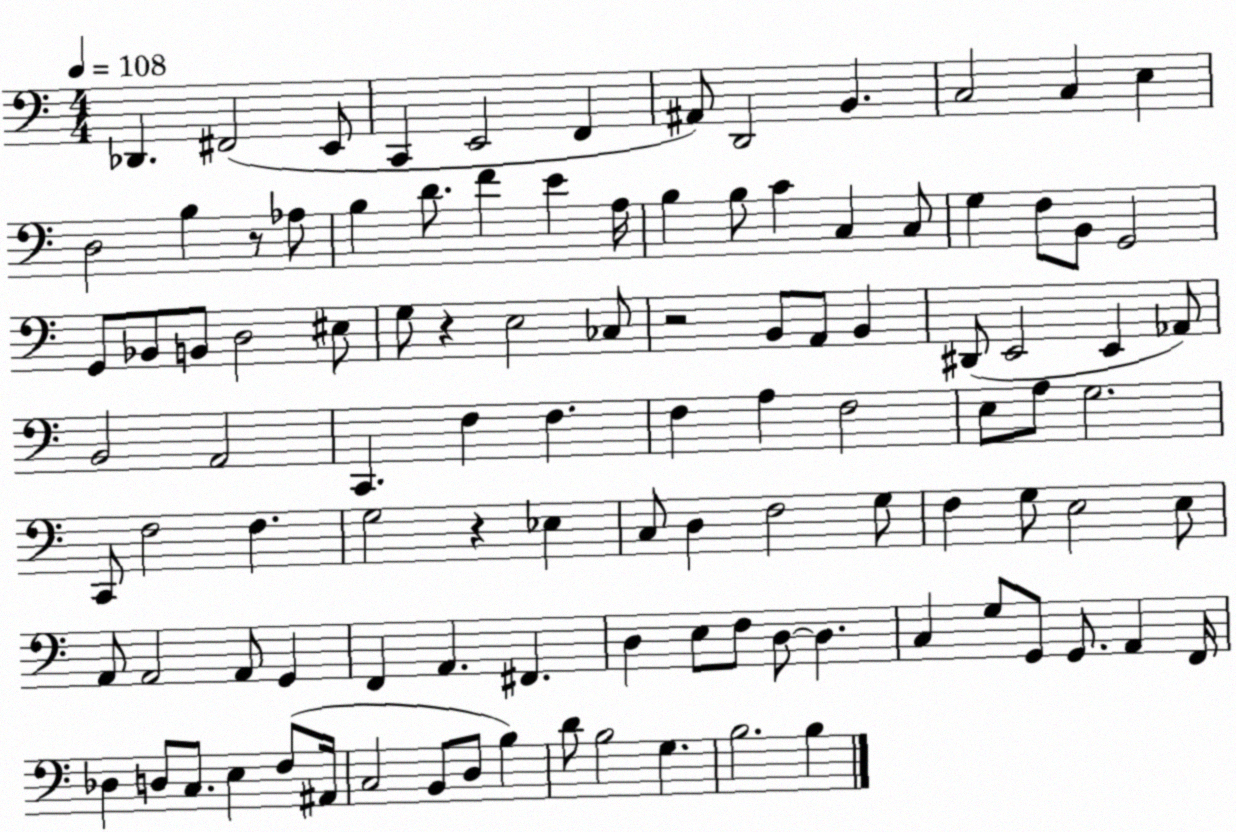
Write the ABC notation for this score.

X:1
T:
M:4/4
L:1/8
Q:1/4=108
K:C clef=bass
_D,,3 (^F,,4 E,, | C,,2 E,,4 F,,2 | ^A,,) D,,4 B,,3 | C,4 C,2 E,2 |
D,4 B,2 z _A, | B,2 D3/2 F2 E2 A,/2 | B,2 B, C2 C,2 C, | G,2 F, B,, G,,4 |
G,, _B,, =B,, D,4 ^E, | G, z2 E,4 _C, | z4 B,, A,, B,,2 | (^D,, E,,4 E,,2 _A,,) |
B,,4 A,,4 | C,,3 F,2 F,3 | F,2 A,2 F,4 | E, A, G,6 |
C,, F,4 F,3 | G,4 z2 _E,2 | C, D,2 F,4 G, | F,2 G, E,4 E, |
A,, A,,4 A,, G,,2 | F,,2 A,,3 ^F,,3 | D,2 E, F, D,- D,3 | C,2 G, G,, G,,3/2 A,,2 F,,/2 |
_D,2 =D, C,3/2 E,2 (F, ^A,,/2 | C,4 B,, D, B,2) | D B,4 G,3 | B,6 B,2 |]